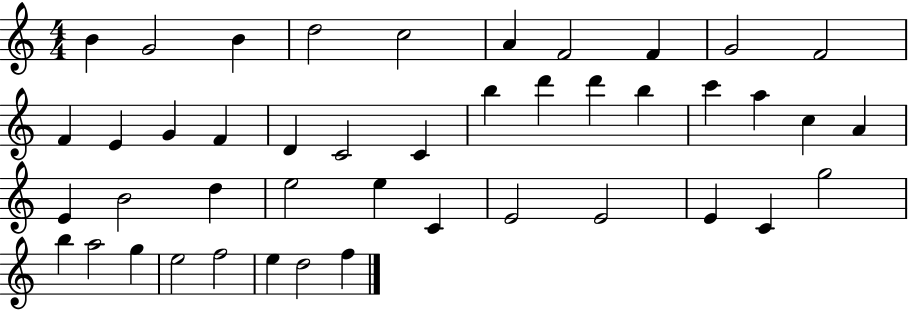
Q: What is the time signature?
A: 4/4